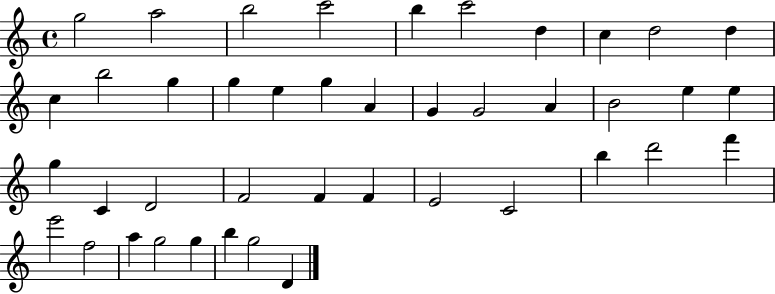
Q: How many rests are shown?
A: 0